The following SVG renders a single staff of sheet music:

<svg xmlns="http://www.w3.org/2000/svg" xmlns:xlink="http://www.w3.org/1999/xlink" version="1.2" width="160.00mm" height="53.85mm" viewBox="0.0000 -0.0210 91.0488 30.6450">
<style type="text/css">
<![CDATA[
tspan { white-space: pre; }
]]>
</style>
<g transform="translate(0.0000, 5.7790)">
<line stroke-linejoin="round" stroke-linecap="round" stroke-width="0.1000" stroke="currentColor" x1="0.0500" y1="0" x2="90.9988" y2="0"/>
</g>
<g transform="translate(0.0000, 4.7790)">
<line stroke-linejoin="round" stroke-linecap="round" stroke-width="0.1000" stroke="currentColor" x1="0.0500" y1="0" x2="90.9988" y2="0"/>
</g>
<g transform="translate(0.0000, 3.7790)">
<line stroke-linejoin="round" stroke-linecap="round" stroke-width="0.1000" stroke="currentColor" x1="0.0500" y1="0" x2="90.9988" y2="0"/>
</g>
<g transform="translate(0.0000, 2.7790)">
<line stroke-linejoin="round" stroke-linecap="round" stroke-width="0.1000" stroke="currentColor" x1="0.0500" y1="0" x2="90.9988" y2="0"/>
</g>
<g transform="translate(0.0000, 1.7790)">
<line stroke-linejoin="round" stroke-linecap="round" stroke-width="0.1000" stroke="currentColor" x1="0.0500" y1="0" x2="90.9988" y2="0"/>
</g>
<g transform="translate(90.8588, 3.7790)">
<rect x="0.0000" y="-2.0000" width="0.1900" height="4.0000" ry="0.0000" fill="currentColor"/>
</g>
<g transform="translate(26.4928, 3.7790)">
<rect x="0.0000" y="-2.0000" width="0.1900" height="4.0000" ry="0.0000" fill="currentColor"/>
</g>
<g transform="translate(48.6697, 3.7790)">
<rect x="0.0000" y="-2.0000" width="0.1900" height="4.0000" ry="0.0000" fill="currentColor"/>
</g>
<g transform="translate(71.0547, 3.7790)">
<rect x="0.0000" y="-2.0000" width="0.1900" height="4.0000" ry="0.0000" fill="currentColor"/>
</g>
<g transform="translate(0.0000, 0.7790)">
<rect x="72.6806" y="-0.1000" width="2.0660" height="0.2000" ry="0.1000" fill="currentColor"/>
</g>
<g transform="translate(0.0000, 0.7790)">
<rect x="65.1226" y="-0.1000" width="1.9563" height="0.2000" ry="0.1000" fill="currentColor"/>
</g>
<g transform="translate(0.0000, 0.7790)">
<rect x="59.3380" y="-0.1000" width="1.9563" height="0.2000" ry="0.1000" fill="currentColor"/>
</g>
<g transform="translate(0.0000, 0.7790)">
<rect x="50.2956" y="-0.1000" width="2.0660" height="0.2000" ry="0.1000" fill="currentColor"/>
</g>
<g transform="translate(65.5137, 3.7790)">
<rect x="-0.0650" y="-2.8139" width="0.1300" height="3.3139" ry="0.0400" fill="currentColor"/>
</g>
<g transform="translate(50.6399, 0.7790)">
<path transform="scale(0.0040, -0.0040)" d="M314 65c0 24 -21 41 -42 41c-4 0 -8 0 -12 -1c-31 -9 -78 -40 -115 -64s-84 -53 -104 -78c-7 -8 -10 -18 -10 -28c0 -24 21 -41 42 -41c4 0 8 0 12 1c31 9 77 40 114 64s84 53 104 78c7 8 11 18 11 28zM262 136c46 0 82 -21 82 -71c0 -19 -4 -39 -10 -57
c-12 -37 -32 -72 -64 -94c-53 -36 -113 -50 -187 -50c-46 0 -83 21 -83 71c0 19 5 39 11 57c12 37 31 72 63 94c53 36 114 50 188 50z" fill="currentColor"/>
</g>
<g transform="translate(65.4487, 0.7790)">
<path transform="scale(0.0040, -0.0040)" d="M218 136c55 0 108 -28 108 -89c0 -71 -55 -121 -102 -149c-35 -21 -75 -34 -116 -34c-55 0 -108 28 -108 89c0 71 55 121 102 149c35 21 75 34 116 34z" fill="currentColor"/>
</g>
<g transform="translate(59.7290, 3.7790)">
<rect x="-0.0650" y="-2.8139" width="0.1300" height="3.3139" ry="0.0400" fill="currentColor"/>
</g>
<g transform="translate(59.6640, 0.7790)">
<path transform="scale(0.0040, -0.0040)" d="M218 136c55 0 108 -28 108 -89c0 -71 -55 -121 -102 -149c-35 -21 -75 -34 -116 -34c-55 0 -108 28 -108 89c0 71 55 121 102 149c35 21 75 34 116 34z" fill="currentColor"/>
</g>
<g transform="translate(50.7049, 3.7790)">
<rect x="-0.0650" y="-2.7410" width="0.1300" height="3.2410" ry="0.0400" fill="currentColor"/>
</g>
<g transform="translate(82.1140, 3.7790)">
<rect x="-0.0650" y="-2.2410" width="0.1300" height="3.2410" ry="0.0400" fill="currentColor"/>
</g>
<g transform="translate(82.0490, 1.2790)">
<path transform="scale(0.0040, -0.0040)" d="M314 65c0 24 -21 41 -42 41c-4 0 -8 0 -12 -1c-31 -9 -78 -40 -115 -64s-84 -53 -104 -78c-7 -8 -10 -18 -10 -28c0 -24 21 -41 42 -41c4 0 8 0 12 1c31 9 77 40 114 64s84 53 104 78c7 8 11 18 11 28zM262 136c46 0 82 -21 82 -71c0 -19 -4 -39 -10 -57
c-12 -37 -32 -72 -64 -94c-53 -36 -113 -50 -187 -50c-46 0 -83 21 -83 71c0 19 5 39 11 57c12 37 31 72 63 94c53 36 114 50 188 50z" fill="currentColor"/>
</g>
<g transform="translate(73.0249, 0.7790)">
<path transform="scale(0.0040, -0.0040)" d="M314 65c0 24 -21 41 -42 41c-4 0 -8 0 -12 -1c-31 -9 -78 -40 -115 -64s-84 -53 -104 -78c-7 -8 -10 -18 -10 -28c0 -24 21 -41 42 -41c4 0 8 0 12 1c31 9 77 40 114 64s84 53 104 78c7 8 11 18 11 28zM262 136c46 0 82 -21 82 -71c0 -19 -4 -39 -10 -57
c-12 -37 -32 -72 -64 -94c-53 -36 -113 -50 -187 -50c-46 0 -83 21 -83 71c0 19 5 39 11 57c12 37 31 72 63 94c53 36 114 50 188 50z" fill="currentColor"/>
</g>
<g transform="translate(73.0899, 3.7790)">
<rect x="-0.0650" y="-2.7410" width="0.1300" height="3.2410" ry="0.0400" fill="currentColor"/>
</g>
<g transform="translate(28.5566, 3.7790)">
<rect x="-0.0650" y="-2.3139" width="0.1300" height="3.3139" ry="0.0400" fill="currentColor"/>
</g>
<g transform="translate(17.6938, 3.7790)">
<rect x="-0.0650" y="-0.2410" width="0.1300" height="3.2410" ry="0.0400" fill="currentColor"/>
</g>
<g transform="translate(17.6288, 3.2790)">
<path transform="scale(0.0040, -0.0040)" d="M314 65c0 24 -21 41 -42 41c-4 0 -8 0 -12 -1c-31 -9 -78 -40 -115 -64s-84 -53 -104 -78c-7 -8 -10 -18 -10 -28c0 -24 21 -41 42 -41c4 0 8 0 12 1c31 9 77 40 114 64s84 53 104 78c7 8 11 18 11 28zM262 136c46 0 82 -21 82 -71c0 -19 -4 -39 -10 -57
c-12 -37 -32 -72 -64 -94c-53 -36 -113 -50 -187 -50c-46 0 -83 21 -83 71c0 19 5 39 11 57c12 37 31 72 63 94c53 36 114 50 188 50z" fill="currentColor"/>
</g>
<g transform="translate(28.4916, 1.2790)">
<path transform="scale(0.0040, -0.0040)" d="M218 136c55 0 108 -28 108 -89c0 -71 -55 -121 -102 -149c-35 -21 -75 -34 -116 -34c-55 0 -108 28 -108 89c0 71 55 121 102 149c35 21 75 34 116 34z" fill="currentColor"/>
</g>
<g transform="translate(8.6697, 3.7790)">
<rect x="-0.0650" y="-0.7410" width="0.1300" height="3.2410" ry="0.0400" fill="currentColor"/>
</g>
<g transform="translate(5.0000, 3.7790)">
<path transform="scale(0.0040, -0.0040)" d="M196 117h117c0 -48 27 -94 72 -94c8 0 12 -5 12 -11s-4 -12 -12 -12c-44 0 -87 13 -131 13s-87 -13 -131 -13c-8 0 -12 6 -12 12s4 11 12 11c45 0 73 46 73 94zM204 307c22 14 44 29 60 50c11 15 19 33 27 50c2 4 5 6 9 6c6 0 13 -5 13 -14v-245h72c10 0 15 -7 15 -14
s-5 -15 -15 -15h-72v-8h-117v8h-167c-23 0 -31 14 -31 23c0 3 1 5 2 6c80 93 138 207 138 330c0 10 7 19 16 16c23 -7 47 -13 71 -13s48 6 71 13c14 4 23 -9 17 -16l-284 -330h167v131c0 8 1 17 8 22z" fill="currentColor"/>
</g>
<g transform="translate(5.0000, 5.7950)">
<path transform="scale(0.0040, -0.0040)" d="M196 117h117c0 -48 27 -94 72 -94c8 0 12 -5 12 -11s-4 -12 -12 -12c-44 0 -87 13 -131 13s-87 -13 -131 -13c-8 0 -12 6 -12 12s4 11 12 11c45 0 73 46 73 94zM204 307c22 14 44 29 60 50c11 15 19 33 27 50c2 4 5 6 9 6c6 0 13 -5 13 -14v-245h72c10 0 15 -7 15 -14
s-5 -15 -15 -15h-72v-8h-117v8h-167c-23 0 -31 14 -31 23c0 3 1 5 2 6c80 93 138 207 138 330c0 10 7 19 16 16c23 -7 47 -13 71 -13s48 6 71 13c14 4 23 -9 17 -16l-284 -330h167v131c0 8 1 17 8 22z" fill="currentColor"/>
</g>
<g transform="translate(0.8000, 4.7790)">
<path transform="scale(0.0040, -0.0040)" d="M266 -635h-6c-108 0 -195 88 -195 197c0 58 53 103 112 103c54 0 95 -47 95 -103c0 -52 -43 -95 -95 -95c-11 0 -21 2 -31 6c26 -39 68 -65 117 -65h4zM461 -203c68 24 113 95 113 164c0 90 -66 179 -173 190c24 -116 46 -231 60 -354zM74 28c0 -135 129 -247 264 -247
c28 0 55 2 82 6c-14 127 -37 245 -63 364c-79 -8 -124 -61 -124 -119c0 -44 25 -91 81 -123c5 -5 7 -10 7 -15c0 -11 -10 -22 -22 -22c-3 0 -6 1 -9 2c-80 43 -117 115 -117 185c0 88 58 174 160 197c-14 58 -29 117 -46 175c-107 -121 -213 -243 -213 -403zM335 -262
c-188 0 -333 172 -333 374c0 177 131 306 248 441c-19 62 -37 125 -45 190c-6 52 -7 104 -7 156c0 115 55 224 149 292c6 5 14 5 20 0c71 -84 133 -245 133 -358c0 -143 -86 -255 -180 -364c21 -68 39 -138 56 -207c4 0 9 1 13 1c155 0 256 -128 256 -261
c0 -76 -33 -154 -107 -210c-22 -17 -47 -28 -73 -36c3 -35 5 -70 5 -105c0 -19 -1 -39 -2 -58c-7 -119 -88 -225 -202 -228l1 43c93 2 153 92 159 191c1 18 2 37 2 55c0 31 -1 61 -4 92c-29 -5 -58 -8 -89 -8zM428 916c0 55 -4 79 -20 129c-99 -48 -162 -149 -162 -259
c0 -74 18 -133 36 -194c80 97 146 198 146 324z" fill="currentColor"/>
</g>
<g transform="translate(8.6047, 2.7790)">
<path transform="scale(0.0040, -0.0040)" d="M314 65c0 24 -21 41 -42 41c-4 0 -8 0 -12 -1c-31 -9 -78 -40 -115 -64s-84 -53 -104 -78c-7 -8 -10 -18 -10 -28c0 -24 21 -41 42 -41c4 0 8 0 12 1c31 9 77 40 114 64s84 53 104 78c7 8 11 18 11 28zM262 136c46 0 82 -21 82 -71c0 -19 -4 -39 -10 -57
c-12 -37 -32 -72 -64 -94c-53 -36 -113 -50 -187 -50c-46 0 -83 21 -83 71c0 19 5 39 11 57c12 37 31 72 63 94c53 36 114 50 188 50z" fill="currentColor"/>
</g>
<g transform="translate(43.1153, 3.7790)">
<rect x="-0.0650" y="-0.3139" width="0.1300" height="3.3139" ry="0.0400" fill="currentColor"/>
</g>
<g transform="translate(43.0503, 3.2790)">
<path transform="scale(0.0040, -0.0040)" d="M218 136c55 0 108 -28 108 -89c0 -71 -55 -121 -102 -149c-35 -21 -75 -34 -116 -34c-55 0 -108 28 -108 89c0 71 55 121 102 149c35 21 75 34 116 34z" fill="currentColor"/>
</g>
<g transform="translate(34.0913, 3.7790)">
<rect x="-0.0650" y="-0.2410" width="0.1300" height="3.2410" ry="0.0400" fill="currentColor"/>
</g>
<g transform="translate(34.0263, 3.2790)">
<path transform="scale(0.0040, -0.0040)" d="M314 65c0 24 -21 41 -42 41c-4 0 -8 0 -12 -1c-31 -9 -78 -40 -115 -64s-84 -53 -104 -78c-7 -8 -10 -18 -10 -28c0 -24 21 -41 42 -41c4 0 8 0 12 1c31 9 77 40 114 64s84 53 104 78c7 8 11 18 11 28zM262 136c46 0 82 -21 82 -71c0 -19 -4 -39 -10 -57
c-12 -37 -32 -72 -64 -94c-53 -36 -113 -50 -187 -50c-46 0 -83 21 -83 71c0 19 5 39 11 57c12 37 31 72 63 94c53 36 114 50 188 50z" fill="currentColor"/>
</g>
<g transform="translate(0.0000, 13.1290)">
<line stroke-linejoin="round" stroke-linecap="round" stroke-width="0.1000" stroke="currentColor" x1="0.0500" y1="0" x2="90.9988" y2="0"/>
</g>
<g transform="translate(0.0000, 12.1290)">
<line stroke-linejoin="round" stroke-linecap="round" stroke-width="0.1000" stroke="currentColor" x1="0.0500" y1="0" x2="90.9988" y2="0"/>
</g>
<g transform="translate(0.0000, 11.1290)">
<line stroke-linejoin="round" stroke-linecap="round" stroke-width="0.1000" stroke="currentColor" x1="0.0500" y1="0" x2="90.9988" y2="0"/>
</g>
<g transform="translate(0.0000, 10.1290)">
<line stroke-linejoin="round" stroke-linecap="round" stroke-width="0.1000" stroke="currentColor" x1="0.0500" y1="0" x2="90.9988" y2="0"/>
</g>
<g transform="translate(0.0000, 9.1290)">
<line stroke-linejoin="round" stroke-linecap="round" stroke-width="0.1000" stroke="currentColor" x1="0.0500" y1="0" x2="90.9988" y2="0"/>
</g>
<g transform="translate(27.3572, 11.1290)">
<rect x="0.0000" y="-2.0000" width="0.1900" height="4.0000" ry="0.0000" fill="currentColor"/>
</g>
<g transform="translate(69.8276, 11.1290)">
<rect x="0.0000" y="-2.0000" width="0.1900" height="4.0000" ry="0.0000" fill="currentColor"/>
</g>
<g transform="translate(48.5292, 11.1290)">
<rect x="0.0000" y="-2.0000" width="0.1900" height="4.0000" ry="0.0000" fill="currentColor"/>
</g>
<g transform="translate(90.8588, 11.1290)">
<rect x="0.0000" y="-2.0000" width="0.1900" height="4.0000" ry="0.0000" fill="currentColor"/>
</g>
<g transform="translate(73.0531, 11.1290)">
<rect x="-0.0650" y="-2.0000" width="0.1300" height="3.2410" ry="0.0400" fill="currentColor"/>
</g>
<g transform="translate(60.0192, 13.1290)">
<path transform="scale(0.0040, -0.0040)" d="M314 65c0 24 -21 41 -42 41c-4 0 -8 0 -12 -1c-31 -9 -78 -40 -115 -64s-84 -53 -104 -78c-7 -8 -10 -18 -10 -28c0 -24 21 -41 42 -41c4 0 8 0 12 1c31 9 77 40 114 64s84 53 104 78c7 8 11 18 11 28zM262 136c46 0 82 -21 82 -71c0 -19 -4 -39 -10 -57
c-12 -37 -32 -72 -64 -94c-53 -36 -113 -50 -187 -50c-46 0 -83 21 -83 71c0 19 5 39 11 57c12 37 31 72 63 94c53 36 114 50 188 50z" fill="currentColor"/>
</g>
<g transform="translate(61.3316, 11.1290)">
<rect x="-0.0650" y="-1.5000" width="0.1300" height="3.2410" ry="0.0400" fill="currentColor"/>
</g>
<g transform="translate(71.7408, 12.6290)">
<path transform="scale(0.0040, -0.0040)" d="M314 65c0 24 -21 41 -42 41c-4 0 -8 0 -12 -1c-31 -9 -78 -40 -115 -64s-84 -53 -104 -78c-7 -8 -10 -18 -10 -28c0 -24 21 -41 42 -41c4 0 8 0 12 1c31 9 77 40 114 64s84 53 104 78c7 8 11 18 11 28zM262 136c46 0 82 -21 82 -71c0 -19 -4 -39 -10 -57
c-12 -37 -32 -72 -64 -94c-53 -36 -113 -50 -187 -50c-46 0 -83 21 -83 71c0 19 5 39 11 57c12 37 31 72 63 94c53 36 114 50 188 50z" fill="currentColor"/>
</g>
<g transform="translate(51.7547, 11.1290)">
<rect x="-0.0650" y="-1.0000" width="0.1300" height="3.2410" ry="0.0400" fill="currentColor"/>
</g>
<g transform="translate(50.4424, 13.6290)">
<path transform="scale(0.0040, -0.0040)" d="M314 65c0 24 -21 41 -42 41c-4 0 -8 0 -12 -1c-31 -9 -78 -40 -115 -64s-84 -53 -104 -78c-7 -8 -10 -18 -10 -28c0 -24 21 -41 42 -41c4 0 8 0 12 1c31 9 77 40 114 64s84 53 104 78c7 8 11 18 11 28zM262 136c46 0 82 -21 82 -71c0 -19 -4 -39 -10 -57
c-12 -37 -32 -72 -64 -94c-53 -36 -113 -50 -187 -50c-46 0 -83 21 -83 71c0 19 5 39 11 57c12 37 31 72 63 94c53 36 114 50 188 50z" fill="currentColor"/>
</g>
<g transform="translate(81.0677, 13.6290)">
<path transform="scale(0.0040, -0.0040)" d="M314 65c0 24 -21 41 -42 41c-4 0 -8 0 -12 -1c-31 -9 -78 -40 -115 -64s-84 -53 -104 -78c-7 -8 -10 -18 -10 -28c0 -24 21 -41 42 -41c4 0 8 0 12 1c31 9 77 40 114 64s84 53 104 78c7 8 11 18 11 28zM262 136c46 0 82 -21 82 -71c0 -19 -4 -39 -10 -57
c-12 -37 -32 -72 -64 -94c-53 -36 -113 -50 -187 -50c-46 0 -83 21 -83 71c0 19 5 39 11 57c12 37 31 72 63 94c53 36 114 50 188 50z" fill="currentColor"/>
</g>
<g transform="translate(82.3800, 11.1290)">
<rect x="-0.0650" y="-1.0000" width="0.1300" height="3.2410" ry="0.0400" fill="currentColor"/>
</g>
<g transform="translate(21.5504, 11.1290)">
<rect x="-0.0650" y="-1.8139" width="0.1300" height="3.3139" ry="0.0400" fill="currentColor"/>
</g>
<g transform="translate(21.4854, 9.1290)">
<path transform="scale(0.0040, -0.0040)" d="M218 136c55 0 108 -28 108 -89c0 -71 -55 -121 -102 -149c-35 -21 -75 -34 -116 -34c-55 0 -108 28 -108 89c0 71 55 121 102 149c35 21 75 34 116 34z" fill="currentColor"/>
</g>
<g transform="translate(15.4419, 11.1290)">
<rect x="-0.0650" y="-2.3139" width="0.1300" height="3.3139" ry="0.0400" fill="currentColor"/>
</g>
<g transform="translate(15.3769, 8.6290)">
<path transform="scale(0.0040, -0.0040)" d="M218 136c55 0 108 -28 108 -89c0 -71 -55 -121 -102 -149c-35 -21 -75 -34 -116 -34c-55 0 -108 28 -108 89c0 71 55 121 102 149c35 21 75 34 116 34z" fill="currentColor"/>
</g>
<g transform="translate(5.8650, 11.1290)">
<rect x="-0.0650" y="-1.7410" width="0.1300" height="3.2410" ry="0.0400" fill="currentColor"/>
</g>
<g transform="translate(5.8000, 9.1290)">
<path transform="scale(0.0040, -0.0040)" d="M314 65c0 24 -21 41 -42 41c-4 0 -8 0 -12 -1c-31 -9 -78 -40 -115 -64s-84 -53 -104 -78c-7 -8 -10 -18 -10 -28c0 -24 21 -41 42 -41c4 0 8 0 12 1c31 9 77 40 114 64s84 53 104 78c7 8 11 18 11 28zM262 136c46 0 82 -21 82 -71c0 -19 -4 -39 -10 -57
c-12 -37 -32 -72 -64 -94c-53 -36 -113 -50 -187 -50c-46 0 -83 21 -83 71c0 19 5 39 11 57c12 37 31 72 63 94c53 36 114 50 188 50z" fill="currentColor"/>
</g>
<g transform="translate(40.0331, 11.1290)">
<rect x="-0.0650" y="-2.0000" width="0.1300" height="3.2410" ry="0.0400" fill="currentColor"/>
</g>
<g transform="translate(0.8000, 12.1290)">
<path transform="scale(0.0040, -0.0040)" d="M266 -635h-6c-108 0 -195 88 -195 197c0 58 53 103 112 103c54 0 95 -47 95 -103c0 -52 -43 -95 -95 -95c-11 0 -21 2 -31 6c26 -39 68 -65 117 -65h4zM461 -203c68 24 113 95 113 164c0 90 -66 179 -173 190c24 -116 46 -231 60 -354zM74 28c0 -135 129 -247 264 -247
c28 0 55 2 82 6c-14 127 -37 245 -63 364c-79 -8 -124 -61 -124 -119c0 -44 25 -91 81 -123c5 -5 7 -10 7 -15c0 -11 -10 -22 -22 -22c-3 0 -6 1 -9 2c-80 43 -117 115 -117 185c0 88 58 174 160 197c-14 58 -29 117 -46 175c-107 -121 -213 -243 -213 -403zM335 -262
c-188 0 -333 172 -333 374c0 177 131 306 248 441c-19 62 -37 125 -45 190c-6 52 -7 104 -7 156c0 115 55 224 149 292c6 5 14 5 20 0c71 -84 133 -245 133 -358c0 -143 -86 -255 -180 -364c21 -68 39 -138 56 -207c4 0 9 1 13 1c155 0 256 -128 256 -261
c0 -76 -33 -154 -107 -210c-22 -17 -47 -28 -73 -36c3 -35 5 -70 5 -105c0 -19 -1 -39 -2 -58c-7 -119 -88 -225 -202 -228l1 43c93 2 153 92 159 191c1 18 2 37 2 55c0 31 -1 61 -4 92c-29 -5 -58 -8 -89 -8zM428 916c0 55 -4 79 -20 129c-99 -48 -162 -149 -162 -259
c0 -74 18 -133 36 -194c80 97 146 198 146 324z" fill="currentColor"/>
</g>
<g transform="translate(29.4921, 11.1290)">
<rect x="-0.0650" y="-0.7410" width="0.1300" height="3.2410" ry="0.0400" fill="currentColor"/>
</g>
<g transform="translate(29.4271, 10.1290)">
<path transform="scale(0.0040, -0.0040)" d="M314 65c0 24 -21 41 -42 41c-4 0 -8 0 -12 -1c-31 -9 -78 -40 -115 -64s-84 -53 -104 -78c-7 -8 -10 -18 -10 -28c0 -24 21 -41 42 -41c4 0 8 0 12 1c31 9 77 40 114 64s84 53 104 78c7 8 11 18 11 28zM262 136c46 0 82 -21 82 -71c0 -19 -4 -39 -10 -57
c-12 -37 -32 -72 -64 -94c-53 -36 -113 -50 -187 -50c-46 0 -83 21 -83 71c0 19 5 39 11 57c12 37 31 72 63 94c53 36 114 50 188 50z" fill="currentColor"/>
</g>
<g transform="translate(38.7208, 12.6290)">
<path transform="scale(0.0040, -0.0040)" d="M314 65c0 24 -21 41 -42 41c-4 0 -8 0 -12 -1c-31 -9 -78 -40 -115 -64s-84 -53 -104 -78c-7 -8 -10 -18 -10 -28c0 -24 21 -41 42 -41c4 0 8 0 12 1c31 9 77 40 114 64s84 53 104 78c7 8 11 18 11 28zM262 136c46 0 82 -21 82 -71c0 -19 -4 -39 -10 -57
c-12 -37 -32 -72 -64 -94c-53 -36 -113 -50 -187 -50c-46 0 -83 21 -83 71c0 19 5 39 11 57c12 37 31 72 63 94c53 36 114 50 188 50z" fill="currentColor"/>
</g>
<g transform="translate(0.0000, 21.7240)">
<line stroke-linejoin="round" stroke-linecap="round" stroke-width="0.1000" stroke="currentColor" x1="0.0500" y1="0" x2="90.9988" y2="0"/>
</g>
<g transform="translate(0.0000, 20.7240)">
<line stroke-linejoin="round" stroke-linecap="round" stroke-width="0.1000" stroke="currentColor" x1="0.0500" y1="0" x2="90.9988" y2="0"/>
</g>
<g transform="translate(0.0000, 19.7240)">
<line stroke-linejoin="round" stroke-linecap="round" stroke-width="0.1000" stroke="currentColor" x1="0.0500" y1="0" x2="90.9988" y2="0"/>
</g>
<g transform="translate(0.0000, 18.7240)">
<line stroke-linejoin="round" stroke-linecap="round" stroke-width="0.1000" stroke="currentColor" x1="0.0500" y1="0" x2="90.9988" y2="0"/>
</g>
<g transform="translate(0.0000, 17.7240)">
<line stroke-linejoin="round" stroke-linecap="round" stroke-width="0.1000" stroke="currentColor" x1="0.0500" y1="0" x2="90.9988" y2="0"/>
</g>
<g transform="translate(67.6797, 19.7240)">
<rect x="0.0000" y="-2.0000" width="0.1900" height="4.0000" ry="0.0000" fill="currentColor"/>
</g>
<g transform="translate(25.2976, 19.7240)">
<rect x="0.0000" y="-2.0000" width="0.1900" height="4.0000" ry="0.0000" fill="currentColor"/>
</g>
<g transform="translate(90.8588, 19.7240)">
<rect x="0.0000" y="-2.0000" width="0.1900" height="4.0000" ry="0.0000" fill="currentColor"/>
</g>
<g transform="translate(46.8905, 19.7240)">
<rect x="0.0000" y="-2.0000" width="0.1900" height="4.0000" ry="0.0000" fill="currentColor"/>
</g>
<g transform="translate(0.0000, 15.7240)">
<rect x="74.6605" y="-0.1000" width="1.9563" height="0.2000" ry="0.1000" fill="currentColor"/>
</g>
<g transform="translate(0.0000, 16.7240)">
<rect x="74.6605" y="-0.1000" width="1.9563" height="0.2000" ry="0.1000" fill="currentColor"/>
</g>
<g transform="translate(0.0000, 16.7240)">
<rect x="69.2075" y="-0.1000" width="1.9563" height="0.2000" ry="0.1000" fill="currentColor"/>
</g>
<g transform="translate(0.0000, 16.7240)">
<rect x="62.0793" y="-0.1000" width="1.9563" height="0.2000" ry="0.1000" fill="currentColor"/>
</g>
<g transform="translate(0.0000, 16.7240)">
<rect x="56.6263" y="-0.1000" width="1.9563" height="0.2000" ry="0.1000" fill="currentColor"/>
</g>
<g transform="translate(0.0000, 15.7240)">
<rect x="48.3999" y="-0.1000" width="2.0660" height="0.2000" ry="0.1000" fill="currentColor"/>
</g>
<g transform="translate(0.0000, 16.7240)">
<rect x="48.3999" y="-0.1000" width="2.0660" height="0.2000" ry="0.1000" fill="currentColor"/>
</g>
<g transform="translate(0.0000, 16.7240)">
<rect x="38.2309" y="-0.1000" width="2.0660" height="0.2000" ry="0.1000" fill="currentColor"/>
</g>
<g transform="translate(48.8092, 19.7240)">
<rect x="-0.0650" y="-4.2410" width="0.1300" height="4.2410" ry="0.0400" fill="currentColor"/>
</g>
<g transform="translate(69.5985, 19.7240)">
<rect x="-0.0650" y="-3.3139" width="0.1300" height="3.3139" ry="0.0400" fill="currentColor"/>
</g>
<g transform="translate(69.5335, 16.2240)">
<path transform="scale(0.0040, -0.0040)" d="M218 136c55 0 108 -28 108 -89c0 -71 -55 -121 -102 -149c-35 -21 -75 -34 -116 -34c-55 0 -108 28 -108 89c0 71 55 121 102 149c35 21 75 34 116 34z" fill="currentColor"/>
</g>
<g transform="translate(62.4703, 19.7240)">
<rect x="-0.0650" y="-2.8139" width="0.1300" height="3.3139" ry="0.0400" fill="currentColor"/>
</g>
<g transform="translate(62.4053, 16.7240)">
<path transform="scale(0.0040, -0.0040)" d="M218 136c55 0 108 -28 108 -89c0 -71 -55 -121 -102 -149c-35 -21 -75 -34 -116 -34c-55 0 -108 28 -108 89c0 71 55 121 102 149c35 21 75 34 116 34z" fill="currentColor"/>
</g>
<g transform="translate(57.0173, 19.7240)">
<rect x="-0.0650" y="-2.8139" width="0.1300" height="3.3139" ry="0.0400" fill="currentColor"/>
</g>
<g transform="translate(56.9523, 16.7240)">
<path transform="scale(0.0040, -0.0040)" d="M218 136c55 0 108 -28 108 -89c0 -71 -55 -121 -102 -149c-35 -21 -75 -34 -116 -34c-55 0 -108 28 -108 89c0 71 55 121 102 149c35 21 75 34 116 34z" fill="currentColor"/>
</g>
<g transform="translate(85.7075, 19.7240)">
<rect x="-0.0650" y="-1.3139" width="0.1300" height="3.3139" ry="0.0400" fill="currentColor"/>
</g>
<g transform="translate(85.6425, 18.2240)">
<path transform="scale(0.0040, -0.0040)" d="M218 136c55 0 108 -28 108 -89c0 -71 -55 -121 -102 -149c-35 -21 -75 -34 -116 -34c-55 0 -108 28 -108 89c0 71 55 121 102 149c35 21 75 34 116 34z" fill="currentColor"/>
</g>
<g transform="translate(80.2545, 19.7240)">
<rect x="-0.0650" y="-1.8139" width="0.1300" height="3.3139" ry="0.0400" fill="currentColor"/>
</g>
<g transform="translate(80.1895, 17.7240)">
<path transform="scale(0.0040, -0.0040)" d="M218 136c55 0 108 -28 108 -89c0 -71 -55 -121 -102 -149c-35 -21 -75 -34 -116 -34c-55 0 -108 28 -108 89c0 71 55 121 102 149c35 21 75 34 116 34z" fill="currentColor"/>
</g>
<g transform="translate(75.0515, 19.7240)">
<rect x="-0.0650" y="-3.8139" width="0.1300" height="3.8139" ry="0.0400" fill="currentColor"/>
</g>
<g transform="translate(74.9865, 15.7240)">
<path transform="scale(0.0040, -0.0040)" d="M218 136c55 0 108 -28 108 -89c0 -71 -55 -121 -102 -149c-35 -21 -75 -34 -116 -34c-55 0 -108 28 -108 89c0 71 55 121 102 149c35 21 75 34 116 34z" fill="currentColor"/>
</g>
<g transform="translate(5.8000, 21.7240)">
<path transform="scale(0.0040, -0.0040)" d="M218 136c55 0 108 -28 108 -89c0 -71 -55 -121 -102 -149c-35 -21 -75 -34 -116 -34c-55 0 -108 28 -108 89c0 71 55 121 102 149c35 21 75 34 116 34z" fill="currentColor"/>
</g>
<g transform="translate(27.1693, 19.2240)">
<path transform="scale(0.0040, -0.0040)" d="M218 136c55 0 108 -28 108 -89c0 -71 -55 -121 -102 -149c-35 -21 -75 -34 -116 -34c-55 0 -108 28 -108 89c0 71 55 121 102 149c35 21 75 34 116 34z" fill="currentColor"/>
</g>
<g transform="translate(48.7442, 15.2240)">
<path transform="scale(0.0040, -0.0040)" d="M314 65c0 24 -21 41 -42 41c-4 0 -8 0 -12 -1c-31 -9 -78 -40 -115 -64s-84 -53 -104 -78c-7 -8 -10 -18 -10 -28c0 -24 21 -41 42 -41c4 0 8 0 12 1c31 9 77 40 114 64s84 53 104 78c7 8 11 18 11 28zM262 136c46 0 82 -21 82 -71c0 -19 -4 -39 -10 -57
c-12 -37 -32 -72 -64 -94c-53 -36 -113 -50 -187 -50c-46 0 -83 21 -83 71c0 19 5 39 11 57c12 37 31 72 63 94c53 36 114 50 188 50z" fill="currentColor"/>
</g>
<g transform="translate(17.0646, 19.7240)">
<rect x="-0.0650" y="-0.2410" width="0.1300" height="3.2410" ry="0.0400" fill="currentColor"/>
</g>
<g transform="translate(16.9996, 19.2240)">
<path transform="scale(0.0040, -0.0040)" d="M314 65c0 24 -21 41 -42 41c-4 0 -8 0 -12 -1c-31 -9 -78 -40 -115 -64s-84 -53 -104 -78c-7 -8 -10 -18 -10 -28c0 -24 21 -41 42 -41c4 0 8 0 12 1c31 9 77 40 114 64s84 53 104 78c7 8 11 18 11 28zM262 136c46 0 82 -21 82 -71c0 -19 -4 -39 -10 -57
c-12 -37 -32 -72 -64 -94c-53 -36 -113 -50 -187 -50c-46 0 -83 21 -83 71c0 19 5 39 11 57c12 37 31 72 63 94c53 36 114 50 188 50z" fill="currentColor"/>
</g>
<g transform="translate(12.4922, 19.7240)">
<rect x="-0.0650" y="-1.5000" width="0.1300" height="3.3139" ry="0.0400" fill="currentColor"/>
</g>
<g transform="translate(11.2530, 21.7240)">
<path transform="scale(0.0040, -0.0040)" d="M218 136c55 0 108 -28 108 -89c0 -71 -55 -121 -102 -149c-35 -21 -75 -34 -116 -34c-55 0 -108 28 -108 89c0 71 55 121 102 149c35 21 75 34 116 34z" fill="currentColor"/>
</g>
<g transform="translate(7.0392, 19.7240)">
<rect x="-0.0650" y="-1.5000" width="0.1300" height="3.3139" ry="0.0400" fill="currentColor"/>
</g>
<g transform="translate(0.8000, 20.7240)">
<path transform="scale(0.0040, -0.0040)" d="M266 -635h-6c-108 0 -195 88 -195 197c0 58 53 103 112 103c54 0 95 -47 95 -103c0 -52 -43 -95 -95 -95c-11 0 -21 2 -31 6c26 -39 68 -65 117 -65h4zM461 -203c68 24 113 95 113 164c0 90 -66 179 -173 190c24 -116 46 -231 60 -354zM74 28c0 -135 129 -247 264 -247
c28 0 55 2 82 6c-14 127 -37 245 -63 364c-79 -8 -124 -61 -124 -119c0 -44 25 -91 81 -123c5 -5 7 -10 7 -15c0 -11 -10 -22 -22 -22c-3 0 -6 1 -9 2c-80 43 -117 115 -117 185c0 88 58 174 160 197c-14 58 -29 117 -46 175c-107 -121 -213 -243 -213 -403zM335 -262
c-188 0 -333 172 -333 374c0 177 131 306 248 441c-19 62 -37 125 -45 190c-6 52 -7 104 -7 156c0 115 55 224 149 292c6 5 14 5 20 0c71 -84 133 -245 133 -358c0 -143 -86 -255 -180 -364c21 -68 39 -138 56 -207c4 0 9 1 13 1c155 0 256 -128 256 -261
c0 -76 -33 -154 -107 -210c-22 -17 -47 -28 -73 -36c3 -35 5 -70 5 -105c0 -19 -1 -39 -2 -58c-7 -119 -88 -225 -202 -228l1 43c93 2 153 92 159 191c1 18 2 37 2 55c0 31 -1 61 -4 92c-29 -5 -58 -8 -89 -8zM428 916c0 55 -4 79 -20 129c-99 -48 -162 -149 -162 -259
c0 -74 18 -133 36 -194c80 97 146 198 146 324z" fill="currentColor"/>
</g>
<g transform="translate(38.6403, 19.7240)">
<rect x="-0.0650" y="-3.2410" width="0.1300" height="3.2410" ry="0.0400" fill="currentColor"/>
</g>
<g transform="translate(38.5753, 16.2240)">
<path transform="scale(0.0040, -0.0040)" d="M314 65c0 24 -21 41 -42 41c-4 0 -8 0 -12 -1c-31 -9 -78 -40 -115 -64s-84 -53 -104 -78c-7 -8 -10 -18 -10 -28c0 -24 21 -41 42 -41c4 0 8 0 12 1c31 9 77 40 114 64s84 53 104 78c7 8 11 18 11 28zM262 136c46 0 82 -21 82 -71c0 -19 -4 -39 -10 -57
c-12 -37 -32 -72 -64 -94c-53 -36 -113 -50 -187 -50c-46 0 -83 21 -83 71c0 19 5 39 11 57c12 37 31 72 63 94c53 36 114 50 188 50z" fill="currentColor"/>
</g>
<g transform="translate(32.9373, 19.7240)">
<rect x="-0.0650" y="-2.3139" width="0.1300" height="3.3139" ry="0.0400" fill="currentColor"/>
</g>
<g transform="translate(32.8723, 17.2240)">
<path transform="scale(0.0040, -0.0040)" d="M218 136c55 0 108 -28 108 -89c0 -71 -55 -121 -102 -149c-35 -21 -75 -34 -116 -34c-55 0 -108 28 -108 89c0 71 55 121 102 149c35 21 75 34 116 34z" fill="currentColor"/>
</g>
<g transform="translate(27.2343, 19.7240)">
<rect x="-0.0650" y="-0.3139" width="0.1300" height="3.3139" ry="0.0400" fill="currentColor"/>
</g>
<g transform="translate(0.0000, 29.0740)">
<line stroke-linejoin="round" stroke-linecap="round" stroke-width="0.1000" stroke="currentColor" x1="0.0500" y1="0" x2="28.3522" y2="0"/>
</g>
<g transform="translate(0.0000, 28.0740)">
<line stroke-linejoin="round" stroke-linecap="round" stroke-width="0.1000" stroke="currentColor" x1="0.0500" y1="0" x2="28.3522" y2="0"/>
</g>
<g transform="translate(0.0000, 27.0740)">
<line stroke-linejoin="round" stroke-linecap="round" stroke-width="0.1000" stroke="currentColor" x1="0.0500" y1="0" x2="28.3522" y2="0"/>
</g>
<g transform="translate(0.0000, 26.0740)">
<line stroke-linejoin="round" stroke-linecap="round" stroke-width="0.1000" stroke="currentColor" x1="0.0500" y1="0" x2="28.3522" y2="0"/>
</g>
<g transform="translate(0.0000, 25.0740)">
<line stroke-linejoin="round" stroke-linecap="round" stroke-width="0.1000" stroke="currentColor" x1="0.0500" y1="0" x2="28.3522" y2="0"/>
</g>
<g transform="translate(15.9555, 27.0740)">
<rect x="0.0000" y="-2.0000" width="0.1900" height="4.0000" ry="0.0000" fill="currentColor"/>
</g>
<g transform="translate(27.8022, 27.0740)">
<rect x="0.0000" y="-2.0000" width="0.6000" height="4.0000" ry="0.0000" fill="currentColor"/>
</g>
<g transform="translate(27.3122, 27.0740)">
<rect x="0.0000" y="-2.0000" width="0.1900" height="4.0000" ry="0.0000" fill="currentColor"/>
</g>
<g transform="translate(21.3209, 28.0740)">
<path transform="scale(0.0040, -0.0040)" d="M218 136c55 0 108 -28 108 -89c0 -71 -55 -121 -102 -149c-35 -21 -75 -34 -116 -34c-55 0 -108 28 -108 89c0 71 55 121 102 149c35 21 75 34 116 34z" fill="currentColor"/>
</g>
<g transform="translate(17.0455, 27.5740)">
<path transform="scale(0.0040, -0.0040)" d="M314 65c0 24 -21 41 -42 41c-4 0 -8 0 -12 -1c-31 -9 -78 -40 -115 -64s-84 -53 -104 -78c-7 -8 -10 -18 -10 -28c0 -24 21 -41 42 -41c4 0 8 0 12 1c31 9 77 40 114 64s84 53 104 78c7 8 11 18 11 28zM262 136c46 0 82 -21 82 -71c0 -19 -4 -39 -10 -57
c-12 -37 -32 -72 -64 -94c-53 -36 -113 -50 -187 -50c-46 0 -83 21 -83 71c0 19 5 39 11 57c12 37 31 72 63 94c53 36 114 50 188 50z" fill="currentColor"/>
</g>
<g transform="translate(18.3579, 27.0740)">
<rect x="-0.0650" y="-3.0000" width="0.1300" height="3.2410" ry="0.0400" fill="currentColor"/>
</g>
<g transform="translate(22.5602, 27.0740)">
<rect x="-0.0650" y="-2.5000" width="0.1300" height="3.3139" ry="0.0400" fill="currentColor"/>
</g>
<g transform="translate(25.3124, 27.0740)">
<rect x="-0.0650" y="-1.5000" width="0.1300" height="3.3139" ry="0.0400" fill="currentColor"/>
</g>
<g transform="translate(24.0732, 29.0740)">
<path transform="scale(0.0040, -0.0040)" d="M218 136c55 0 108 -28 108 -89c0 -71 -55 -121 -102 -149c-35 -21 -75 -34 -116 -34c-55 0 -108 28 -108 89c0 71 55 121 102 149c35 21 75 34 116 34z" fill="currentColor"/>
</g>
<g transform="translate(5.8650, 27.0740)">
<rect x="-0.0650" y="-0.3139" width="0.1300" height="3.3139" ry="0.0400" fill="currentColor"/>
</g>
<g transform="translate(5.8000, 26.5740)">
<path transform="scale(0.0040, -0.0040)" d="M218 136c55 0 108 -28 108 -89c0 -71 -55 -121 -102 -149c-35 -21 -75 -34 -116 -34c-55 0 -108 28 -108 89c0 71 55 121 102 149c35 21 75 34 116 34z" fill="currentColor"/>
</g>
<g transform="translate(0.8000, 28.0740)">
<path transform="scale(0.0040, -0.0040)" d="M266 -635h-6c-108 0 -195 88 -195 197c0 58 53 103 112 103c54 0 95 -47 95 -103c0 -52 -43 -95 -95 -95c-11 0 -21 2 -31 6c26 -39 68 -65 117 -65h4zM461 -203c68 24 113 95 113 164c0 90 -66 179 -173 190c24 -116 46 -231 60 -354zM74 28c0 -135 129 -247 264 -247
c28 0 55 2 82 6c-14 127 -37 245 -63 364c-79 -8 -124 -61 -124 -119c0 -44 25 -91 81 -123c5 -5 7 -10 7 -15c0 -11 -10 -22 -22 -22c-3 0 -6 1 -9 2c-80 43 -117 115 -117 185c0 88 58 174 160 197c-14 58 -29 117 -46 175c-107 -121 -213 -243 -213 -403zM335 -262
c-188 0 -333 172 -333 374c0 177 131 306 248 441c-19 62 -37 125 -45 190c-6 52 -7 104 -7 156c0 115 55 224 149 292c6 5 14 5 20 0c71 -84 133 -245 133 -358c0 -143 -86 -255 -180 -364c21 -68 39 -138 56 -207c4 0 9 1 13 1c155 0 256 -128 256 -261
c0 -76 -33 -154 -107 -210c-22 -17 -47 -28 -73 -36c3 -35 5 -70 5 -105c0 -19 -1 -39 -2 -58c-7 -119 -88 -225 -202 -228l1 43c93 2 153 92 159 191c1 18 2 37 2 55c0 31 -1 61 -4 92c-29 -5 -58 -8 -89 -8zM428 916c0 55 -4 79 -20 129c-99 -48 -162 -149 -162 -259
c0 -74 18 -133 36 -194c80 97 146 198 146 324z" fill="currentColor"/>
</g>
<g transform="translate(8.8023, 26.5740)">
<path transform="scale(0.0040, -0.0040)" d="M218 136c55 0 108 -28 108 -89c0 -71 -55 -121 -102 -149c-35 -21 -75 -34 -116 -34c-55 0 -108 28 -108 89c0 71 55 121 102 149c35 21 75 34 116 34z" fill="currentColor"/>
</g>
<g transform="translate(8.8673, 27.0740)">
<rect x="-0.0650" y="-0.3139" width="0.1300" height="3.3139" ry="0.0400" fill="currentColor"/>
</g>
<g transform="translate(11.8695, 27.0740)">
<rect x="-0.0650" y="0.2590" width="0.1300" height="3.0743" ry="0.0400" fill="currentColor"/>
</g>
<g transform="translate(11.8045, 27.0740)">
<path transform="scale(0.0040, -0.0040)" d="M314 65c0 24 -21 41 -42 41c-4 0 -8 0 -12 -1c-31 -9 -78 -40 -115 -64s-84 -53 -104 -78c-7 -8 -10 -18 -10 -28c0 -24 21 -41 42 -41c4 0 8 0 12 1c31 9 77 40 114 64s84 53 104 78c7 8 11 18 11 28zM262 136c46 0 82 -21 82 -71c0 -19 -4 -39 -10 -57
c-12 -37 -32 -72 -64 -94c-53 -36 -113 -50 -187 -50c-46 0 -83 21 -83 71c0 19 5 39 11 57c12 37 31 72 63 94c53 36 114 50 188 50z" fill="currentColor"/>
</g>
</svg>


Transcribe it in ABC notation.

X:1
T:
M:4/4
L:1/8
K:C
d4 c4 | g2 c4 c2 | a4 a2 a2 | a4 g4 |
f4 g2 f2 | d4 F4 | D4 E4 | F4 D4 |
E2 E2 c4 | c2 g2 b4 | d'4 a2 a2 | b2 c'2 f2 e2 |
c2 c2 B4 | A4 G2 E2 |]